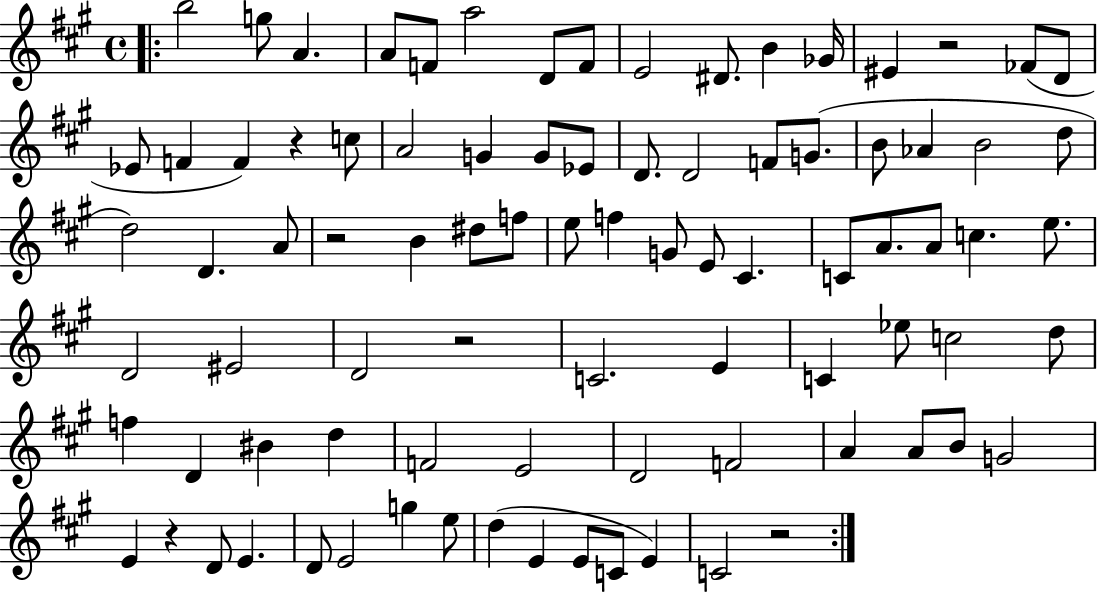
B5/h G5/e A4/q. A4/e F4/e A5/h D4/e F4/e E4/h D#4/e. B4/q Gb4/s E#4/q R/h Fb4/e D4/e Eb4/e F4/q F4/q R/q C5/e A4/h G4/q G4/e Eb4/e D4/e. D4/h F4/e G4/e. B4/e Ab4/q B4/h D5/e D5/h D4/q. A4/e R/h B4/q D#5/e F5/e E5/e F5/q G4/e E4/e C#4/q. C4/e A4/e. A4/e C5/q. E5/e. D4/h E#4/h D4/h R/h C4/h. E4/q C4/q Eb5/e C5/h D5/e F5/q D4/q B#4/q D5/q F4/h E4/h D4/h F4/h A4/q A4/e B4/e G4/h E4/q R/q D4/e E4/q. D4/e E4/h G5/q E5/e D5/q E4/q E4/e C4/e E4/q C4/h R/h